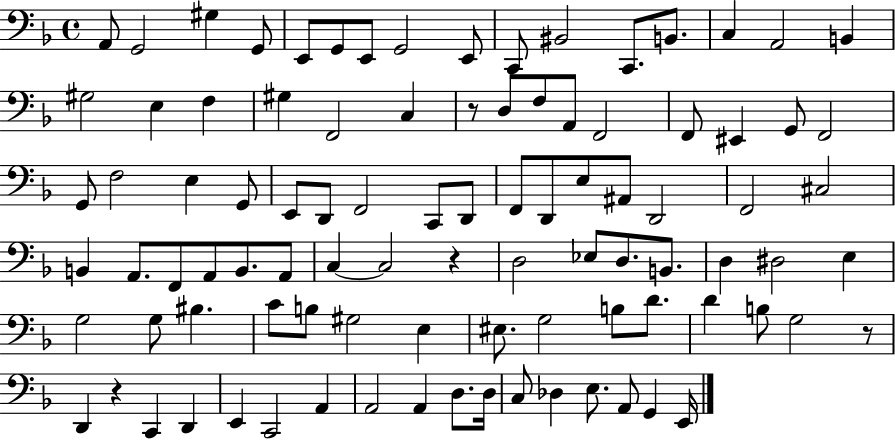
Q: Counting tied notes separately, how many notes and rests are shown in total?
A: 95